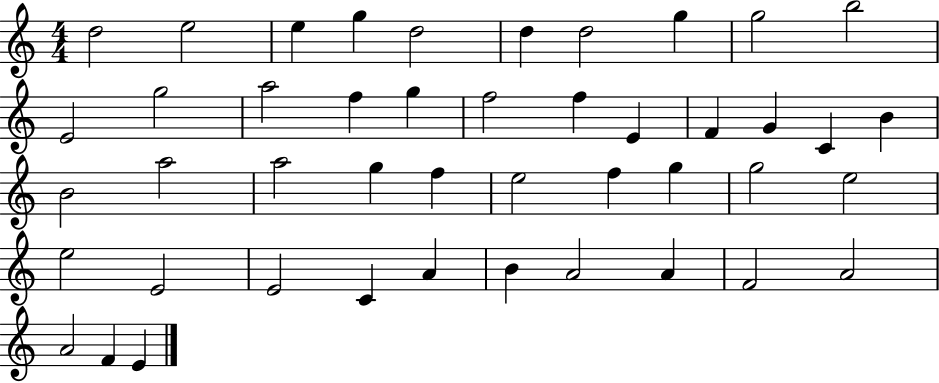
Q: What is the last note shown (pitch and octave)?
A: E4